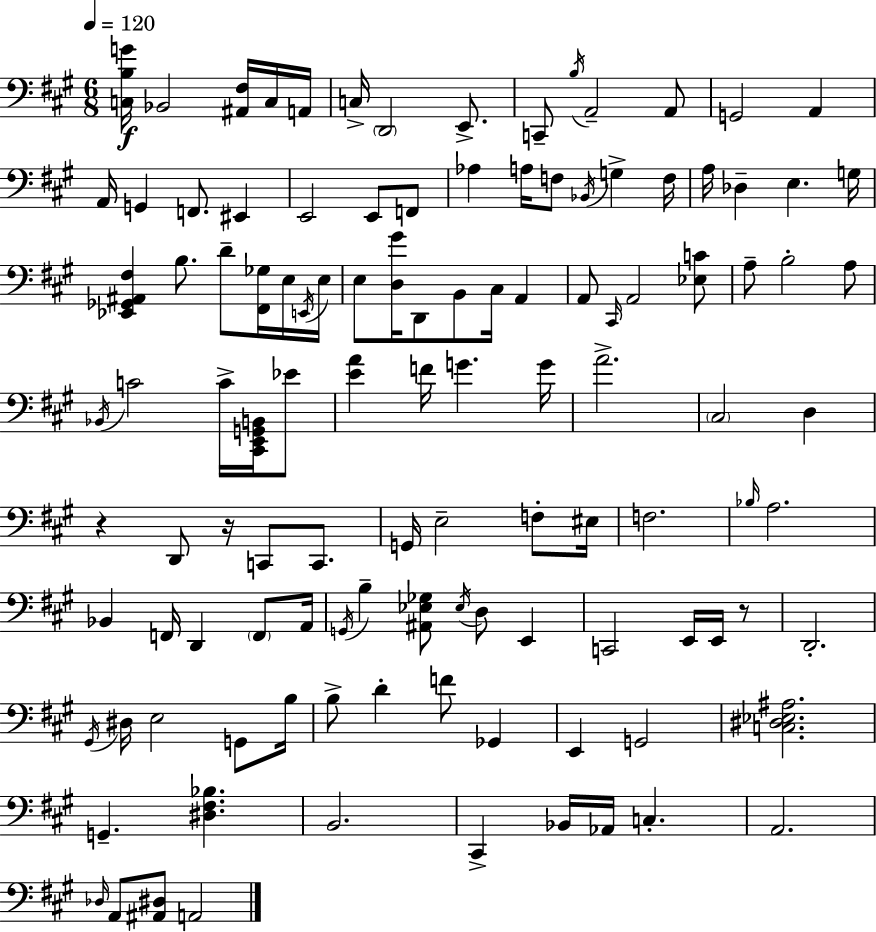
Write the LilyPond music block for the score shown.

{
  \clef bass
  \numericTimeSignature
  \time 6/8
  \key a \major
  \tempo 4 = 120
  <c b g'>16\f bes,2 <ais, fis>16 c16 a,16 | c16-> \parenthesize d,2 e,8.-> | c,8-- \acciaccatura { b16 } a,2-- a,8 | g,2 a,4 | \break a,16 g,4 f,8. eis,4 | e,2 e,8 f,8 | aes4 a16 f8 \acciaccatura { bes,16 } g4-> f16 | a16 des4-- e4. g16 | \break <ees, ges, ais, fis>4 b8. d'8-- <fis, ges>16 e16 \acciaccatura { e,16 } e16 | e8 <d gis'>16 d,8 b,8 cis16 a,4 | a,8 \grace { cis,16 } a,2 <ees c'>8 | a8-- b2-. a8 | \break \acciaccatura { bes,16 } c'2 c'16-> <cis, e, g, b,>16 ees'8 | <e' a'>4 f'16 g'4. g'16 | a'2.-> | \parenthesize cis2 d4 | \break r4 d,8 r16 c,8 c,8. | g,16 e2-- f8-. eis16 | f2. | \grace { bes16 } a2. | \break bes,4 f,16 d,4 \parenthesize f,8 a,16 | \acciaccatura { g,16 } b4-- <ais, ees ges>8 \acciaccatura { ees16 } d8 e,4 | c,2 e,16 e,16 r8 | d,2.-. | \break \acciaccatura { gis,16 } dis16 e2 g,8 b16 | b8-> d'4-. f'8 ges,4 | e,4 g,2 | <c dis ees ais>2. | \break g,4.-- <dis fis bes>4. | b,2. | cis,4-> bes,16 aes,16 c4.-. | a,2. | \break \grace { des16 } a,8 <ais, dis>8 a,2 | \bar "|."
}